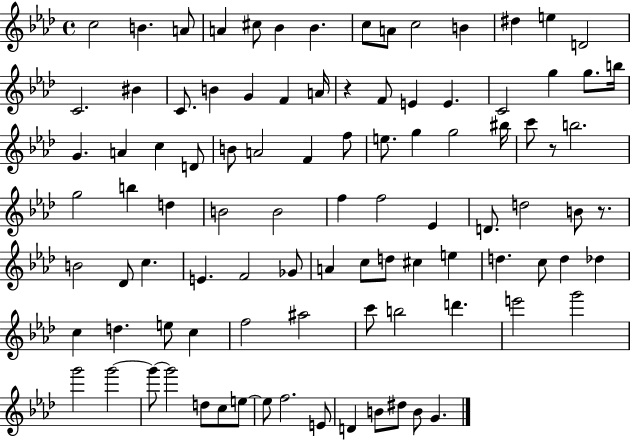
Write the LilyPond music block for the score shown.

{
  \clef treble
  \time 4/4
  \defaultTimeSignature
  \key aes \major
  c''2 b'4. a'8 | a'4 cis''8 bes'4 bes'4. | c''8 a'8 c''2 b'4 | dis''4 e''4 d'2 | \break c'2. bis'4 | c'8. b'4 g'4 f'4 a'16 | r4 f'8 e'4 e'4. | c'2 g''4 g''8. b''16 | \break g'4. a'4 c''4 d'8 | b'8 a'2 f'4 f''8 | e''8. g''4 g''2 bis''16 | c'''8 r8 b''2. | \break g''2 b''4 d''4 | b'2 b'2 | f''4 f''2 ees'4 | d'8. d''2 b'8 r8. | \break b'2 des'8 c''4. | e'4. f'2 ges'8 | a'4 c''8 d''8 cis''4 e''4 | d''4. c''8 d''4 des''4 | \break c''4 d''4. e''8 c''4 | f''2 ais''2 | c'''8 b''2 d'''4. | e'''2 g'''2 | \break g'''2 g'''2~ | g'''8~ g'''2 d''8 c''8 e''8~ | e''8 f''2. e'8 | d'4 b'8 dis''8 b'8 g'4. | \break \bar "|."
}